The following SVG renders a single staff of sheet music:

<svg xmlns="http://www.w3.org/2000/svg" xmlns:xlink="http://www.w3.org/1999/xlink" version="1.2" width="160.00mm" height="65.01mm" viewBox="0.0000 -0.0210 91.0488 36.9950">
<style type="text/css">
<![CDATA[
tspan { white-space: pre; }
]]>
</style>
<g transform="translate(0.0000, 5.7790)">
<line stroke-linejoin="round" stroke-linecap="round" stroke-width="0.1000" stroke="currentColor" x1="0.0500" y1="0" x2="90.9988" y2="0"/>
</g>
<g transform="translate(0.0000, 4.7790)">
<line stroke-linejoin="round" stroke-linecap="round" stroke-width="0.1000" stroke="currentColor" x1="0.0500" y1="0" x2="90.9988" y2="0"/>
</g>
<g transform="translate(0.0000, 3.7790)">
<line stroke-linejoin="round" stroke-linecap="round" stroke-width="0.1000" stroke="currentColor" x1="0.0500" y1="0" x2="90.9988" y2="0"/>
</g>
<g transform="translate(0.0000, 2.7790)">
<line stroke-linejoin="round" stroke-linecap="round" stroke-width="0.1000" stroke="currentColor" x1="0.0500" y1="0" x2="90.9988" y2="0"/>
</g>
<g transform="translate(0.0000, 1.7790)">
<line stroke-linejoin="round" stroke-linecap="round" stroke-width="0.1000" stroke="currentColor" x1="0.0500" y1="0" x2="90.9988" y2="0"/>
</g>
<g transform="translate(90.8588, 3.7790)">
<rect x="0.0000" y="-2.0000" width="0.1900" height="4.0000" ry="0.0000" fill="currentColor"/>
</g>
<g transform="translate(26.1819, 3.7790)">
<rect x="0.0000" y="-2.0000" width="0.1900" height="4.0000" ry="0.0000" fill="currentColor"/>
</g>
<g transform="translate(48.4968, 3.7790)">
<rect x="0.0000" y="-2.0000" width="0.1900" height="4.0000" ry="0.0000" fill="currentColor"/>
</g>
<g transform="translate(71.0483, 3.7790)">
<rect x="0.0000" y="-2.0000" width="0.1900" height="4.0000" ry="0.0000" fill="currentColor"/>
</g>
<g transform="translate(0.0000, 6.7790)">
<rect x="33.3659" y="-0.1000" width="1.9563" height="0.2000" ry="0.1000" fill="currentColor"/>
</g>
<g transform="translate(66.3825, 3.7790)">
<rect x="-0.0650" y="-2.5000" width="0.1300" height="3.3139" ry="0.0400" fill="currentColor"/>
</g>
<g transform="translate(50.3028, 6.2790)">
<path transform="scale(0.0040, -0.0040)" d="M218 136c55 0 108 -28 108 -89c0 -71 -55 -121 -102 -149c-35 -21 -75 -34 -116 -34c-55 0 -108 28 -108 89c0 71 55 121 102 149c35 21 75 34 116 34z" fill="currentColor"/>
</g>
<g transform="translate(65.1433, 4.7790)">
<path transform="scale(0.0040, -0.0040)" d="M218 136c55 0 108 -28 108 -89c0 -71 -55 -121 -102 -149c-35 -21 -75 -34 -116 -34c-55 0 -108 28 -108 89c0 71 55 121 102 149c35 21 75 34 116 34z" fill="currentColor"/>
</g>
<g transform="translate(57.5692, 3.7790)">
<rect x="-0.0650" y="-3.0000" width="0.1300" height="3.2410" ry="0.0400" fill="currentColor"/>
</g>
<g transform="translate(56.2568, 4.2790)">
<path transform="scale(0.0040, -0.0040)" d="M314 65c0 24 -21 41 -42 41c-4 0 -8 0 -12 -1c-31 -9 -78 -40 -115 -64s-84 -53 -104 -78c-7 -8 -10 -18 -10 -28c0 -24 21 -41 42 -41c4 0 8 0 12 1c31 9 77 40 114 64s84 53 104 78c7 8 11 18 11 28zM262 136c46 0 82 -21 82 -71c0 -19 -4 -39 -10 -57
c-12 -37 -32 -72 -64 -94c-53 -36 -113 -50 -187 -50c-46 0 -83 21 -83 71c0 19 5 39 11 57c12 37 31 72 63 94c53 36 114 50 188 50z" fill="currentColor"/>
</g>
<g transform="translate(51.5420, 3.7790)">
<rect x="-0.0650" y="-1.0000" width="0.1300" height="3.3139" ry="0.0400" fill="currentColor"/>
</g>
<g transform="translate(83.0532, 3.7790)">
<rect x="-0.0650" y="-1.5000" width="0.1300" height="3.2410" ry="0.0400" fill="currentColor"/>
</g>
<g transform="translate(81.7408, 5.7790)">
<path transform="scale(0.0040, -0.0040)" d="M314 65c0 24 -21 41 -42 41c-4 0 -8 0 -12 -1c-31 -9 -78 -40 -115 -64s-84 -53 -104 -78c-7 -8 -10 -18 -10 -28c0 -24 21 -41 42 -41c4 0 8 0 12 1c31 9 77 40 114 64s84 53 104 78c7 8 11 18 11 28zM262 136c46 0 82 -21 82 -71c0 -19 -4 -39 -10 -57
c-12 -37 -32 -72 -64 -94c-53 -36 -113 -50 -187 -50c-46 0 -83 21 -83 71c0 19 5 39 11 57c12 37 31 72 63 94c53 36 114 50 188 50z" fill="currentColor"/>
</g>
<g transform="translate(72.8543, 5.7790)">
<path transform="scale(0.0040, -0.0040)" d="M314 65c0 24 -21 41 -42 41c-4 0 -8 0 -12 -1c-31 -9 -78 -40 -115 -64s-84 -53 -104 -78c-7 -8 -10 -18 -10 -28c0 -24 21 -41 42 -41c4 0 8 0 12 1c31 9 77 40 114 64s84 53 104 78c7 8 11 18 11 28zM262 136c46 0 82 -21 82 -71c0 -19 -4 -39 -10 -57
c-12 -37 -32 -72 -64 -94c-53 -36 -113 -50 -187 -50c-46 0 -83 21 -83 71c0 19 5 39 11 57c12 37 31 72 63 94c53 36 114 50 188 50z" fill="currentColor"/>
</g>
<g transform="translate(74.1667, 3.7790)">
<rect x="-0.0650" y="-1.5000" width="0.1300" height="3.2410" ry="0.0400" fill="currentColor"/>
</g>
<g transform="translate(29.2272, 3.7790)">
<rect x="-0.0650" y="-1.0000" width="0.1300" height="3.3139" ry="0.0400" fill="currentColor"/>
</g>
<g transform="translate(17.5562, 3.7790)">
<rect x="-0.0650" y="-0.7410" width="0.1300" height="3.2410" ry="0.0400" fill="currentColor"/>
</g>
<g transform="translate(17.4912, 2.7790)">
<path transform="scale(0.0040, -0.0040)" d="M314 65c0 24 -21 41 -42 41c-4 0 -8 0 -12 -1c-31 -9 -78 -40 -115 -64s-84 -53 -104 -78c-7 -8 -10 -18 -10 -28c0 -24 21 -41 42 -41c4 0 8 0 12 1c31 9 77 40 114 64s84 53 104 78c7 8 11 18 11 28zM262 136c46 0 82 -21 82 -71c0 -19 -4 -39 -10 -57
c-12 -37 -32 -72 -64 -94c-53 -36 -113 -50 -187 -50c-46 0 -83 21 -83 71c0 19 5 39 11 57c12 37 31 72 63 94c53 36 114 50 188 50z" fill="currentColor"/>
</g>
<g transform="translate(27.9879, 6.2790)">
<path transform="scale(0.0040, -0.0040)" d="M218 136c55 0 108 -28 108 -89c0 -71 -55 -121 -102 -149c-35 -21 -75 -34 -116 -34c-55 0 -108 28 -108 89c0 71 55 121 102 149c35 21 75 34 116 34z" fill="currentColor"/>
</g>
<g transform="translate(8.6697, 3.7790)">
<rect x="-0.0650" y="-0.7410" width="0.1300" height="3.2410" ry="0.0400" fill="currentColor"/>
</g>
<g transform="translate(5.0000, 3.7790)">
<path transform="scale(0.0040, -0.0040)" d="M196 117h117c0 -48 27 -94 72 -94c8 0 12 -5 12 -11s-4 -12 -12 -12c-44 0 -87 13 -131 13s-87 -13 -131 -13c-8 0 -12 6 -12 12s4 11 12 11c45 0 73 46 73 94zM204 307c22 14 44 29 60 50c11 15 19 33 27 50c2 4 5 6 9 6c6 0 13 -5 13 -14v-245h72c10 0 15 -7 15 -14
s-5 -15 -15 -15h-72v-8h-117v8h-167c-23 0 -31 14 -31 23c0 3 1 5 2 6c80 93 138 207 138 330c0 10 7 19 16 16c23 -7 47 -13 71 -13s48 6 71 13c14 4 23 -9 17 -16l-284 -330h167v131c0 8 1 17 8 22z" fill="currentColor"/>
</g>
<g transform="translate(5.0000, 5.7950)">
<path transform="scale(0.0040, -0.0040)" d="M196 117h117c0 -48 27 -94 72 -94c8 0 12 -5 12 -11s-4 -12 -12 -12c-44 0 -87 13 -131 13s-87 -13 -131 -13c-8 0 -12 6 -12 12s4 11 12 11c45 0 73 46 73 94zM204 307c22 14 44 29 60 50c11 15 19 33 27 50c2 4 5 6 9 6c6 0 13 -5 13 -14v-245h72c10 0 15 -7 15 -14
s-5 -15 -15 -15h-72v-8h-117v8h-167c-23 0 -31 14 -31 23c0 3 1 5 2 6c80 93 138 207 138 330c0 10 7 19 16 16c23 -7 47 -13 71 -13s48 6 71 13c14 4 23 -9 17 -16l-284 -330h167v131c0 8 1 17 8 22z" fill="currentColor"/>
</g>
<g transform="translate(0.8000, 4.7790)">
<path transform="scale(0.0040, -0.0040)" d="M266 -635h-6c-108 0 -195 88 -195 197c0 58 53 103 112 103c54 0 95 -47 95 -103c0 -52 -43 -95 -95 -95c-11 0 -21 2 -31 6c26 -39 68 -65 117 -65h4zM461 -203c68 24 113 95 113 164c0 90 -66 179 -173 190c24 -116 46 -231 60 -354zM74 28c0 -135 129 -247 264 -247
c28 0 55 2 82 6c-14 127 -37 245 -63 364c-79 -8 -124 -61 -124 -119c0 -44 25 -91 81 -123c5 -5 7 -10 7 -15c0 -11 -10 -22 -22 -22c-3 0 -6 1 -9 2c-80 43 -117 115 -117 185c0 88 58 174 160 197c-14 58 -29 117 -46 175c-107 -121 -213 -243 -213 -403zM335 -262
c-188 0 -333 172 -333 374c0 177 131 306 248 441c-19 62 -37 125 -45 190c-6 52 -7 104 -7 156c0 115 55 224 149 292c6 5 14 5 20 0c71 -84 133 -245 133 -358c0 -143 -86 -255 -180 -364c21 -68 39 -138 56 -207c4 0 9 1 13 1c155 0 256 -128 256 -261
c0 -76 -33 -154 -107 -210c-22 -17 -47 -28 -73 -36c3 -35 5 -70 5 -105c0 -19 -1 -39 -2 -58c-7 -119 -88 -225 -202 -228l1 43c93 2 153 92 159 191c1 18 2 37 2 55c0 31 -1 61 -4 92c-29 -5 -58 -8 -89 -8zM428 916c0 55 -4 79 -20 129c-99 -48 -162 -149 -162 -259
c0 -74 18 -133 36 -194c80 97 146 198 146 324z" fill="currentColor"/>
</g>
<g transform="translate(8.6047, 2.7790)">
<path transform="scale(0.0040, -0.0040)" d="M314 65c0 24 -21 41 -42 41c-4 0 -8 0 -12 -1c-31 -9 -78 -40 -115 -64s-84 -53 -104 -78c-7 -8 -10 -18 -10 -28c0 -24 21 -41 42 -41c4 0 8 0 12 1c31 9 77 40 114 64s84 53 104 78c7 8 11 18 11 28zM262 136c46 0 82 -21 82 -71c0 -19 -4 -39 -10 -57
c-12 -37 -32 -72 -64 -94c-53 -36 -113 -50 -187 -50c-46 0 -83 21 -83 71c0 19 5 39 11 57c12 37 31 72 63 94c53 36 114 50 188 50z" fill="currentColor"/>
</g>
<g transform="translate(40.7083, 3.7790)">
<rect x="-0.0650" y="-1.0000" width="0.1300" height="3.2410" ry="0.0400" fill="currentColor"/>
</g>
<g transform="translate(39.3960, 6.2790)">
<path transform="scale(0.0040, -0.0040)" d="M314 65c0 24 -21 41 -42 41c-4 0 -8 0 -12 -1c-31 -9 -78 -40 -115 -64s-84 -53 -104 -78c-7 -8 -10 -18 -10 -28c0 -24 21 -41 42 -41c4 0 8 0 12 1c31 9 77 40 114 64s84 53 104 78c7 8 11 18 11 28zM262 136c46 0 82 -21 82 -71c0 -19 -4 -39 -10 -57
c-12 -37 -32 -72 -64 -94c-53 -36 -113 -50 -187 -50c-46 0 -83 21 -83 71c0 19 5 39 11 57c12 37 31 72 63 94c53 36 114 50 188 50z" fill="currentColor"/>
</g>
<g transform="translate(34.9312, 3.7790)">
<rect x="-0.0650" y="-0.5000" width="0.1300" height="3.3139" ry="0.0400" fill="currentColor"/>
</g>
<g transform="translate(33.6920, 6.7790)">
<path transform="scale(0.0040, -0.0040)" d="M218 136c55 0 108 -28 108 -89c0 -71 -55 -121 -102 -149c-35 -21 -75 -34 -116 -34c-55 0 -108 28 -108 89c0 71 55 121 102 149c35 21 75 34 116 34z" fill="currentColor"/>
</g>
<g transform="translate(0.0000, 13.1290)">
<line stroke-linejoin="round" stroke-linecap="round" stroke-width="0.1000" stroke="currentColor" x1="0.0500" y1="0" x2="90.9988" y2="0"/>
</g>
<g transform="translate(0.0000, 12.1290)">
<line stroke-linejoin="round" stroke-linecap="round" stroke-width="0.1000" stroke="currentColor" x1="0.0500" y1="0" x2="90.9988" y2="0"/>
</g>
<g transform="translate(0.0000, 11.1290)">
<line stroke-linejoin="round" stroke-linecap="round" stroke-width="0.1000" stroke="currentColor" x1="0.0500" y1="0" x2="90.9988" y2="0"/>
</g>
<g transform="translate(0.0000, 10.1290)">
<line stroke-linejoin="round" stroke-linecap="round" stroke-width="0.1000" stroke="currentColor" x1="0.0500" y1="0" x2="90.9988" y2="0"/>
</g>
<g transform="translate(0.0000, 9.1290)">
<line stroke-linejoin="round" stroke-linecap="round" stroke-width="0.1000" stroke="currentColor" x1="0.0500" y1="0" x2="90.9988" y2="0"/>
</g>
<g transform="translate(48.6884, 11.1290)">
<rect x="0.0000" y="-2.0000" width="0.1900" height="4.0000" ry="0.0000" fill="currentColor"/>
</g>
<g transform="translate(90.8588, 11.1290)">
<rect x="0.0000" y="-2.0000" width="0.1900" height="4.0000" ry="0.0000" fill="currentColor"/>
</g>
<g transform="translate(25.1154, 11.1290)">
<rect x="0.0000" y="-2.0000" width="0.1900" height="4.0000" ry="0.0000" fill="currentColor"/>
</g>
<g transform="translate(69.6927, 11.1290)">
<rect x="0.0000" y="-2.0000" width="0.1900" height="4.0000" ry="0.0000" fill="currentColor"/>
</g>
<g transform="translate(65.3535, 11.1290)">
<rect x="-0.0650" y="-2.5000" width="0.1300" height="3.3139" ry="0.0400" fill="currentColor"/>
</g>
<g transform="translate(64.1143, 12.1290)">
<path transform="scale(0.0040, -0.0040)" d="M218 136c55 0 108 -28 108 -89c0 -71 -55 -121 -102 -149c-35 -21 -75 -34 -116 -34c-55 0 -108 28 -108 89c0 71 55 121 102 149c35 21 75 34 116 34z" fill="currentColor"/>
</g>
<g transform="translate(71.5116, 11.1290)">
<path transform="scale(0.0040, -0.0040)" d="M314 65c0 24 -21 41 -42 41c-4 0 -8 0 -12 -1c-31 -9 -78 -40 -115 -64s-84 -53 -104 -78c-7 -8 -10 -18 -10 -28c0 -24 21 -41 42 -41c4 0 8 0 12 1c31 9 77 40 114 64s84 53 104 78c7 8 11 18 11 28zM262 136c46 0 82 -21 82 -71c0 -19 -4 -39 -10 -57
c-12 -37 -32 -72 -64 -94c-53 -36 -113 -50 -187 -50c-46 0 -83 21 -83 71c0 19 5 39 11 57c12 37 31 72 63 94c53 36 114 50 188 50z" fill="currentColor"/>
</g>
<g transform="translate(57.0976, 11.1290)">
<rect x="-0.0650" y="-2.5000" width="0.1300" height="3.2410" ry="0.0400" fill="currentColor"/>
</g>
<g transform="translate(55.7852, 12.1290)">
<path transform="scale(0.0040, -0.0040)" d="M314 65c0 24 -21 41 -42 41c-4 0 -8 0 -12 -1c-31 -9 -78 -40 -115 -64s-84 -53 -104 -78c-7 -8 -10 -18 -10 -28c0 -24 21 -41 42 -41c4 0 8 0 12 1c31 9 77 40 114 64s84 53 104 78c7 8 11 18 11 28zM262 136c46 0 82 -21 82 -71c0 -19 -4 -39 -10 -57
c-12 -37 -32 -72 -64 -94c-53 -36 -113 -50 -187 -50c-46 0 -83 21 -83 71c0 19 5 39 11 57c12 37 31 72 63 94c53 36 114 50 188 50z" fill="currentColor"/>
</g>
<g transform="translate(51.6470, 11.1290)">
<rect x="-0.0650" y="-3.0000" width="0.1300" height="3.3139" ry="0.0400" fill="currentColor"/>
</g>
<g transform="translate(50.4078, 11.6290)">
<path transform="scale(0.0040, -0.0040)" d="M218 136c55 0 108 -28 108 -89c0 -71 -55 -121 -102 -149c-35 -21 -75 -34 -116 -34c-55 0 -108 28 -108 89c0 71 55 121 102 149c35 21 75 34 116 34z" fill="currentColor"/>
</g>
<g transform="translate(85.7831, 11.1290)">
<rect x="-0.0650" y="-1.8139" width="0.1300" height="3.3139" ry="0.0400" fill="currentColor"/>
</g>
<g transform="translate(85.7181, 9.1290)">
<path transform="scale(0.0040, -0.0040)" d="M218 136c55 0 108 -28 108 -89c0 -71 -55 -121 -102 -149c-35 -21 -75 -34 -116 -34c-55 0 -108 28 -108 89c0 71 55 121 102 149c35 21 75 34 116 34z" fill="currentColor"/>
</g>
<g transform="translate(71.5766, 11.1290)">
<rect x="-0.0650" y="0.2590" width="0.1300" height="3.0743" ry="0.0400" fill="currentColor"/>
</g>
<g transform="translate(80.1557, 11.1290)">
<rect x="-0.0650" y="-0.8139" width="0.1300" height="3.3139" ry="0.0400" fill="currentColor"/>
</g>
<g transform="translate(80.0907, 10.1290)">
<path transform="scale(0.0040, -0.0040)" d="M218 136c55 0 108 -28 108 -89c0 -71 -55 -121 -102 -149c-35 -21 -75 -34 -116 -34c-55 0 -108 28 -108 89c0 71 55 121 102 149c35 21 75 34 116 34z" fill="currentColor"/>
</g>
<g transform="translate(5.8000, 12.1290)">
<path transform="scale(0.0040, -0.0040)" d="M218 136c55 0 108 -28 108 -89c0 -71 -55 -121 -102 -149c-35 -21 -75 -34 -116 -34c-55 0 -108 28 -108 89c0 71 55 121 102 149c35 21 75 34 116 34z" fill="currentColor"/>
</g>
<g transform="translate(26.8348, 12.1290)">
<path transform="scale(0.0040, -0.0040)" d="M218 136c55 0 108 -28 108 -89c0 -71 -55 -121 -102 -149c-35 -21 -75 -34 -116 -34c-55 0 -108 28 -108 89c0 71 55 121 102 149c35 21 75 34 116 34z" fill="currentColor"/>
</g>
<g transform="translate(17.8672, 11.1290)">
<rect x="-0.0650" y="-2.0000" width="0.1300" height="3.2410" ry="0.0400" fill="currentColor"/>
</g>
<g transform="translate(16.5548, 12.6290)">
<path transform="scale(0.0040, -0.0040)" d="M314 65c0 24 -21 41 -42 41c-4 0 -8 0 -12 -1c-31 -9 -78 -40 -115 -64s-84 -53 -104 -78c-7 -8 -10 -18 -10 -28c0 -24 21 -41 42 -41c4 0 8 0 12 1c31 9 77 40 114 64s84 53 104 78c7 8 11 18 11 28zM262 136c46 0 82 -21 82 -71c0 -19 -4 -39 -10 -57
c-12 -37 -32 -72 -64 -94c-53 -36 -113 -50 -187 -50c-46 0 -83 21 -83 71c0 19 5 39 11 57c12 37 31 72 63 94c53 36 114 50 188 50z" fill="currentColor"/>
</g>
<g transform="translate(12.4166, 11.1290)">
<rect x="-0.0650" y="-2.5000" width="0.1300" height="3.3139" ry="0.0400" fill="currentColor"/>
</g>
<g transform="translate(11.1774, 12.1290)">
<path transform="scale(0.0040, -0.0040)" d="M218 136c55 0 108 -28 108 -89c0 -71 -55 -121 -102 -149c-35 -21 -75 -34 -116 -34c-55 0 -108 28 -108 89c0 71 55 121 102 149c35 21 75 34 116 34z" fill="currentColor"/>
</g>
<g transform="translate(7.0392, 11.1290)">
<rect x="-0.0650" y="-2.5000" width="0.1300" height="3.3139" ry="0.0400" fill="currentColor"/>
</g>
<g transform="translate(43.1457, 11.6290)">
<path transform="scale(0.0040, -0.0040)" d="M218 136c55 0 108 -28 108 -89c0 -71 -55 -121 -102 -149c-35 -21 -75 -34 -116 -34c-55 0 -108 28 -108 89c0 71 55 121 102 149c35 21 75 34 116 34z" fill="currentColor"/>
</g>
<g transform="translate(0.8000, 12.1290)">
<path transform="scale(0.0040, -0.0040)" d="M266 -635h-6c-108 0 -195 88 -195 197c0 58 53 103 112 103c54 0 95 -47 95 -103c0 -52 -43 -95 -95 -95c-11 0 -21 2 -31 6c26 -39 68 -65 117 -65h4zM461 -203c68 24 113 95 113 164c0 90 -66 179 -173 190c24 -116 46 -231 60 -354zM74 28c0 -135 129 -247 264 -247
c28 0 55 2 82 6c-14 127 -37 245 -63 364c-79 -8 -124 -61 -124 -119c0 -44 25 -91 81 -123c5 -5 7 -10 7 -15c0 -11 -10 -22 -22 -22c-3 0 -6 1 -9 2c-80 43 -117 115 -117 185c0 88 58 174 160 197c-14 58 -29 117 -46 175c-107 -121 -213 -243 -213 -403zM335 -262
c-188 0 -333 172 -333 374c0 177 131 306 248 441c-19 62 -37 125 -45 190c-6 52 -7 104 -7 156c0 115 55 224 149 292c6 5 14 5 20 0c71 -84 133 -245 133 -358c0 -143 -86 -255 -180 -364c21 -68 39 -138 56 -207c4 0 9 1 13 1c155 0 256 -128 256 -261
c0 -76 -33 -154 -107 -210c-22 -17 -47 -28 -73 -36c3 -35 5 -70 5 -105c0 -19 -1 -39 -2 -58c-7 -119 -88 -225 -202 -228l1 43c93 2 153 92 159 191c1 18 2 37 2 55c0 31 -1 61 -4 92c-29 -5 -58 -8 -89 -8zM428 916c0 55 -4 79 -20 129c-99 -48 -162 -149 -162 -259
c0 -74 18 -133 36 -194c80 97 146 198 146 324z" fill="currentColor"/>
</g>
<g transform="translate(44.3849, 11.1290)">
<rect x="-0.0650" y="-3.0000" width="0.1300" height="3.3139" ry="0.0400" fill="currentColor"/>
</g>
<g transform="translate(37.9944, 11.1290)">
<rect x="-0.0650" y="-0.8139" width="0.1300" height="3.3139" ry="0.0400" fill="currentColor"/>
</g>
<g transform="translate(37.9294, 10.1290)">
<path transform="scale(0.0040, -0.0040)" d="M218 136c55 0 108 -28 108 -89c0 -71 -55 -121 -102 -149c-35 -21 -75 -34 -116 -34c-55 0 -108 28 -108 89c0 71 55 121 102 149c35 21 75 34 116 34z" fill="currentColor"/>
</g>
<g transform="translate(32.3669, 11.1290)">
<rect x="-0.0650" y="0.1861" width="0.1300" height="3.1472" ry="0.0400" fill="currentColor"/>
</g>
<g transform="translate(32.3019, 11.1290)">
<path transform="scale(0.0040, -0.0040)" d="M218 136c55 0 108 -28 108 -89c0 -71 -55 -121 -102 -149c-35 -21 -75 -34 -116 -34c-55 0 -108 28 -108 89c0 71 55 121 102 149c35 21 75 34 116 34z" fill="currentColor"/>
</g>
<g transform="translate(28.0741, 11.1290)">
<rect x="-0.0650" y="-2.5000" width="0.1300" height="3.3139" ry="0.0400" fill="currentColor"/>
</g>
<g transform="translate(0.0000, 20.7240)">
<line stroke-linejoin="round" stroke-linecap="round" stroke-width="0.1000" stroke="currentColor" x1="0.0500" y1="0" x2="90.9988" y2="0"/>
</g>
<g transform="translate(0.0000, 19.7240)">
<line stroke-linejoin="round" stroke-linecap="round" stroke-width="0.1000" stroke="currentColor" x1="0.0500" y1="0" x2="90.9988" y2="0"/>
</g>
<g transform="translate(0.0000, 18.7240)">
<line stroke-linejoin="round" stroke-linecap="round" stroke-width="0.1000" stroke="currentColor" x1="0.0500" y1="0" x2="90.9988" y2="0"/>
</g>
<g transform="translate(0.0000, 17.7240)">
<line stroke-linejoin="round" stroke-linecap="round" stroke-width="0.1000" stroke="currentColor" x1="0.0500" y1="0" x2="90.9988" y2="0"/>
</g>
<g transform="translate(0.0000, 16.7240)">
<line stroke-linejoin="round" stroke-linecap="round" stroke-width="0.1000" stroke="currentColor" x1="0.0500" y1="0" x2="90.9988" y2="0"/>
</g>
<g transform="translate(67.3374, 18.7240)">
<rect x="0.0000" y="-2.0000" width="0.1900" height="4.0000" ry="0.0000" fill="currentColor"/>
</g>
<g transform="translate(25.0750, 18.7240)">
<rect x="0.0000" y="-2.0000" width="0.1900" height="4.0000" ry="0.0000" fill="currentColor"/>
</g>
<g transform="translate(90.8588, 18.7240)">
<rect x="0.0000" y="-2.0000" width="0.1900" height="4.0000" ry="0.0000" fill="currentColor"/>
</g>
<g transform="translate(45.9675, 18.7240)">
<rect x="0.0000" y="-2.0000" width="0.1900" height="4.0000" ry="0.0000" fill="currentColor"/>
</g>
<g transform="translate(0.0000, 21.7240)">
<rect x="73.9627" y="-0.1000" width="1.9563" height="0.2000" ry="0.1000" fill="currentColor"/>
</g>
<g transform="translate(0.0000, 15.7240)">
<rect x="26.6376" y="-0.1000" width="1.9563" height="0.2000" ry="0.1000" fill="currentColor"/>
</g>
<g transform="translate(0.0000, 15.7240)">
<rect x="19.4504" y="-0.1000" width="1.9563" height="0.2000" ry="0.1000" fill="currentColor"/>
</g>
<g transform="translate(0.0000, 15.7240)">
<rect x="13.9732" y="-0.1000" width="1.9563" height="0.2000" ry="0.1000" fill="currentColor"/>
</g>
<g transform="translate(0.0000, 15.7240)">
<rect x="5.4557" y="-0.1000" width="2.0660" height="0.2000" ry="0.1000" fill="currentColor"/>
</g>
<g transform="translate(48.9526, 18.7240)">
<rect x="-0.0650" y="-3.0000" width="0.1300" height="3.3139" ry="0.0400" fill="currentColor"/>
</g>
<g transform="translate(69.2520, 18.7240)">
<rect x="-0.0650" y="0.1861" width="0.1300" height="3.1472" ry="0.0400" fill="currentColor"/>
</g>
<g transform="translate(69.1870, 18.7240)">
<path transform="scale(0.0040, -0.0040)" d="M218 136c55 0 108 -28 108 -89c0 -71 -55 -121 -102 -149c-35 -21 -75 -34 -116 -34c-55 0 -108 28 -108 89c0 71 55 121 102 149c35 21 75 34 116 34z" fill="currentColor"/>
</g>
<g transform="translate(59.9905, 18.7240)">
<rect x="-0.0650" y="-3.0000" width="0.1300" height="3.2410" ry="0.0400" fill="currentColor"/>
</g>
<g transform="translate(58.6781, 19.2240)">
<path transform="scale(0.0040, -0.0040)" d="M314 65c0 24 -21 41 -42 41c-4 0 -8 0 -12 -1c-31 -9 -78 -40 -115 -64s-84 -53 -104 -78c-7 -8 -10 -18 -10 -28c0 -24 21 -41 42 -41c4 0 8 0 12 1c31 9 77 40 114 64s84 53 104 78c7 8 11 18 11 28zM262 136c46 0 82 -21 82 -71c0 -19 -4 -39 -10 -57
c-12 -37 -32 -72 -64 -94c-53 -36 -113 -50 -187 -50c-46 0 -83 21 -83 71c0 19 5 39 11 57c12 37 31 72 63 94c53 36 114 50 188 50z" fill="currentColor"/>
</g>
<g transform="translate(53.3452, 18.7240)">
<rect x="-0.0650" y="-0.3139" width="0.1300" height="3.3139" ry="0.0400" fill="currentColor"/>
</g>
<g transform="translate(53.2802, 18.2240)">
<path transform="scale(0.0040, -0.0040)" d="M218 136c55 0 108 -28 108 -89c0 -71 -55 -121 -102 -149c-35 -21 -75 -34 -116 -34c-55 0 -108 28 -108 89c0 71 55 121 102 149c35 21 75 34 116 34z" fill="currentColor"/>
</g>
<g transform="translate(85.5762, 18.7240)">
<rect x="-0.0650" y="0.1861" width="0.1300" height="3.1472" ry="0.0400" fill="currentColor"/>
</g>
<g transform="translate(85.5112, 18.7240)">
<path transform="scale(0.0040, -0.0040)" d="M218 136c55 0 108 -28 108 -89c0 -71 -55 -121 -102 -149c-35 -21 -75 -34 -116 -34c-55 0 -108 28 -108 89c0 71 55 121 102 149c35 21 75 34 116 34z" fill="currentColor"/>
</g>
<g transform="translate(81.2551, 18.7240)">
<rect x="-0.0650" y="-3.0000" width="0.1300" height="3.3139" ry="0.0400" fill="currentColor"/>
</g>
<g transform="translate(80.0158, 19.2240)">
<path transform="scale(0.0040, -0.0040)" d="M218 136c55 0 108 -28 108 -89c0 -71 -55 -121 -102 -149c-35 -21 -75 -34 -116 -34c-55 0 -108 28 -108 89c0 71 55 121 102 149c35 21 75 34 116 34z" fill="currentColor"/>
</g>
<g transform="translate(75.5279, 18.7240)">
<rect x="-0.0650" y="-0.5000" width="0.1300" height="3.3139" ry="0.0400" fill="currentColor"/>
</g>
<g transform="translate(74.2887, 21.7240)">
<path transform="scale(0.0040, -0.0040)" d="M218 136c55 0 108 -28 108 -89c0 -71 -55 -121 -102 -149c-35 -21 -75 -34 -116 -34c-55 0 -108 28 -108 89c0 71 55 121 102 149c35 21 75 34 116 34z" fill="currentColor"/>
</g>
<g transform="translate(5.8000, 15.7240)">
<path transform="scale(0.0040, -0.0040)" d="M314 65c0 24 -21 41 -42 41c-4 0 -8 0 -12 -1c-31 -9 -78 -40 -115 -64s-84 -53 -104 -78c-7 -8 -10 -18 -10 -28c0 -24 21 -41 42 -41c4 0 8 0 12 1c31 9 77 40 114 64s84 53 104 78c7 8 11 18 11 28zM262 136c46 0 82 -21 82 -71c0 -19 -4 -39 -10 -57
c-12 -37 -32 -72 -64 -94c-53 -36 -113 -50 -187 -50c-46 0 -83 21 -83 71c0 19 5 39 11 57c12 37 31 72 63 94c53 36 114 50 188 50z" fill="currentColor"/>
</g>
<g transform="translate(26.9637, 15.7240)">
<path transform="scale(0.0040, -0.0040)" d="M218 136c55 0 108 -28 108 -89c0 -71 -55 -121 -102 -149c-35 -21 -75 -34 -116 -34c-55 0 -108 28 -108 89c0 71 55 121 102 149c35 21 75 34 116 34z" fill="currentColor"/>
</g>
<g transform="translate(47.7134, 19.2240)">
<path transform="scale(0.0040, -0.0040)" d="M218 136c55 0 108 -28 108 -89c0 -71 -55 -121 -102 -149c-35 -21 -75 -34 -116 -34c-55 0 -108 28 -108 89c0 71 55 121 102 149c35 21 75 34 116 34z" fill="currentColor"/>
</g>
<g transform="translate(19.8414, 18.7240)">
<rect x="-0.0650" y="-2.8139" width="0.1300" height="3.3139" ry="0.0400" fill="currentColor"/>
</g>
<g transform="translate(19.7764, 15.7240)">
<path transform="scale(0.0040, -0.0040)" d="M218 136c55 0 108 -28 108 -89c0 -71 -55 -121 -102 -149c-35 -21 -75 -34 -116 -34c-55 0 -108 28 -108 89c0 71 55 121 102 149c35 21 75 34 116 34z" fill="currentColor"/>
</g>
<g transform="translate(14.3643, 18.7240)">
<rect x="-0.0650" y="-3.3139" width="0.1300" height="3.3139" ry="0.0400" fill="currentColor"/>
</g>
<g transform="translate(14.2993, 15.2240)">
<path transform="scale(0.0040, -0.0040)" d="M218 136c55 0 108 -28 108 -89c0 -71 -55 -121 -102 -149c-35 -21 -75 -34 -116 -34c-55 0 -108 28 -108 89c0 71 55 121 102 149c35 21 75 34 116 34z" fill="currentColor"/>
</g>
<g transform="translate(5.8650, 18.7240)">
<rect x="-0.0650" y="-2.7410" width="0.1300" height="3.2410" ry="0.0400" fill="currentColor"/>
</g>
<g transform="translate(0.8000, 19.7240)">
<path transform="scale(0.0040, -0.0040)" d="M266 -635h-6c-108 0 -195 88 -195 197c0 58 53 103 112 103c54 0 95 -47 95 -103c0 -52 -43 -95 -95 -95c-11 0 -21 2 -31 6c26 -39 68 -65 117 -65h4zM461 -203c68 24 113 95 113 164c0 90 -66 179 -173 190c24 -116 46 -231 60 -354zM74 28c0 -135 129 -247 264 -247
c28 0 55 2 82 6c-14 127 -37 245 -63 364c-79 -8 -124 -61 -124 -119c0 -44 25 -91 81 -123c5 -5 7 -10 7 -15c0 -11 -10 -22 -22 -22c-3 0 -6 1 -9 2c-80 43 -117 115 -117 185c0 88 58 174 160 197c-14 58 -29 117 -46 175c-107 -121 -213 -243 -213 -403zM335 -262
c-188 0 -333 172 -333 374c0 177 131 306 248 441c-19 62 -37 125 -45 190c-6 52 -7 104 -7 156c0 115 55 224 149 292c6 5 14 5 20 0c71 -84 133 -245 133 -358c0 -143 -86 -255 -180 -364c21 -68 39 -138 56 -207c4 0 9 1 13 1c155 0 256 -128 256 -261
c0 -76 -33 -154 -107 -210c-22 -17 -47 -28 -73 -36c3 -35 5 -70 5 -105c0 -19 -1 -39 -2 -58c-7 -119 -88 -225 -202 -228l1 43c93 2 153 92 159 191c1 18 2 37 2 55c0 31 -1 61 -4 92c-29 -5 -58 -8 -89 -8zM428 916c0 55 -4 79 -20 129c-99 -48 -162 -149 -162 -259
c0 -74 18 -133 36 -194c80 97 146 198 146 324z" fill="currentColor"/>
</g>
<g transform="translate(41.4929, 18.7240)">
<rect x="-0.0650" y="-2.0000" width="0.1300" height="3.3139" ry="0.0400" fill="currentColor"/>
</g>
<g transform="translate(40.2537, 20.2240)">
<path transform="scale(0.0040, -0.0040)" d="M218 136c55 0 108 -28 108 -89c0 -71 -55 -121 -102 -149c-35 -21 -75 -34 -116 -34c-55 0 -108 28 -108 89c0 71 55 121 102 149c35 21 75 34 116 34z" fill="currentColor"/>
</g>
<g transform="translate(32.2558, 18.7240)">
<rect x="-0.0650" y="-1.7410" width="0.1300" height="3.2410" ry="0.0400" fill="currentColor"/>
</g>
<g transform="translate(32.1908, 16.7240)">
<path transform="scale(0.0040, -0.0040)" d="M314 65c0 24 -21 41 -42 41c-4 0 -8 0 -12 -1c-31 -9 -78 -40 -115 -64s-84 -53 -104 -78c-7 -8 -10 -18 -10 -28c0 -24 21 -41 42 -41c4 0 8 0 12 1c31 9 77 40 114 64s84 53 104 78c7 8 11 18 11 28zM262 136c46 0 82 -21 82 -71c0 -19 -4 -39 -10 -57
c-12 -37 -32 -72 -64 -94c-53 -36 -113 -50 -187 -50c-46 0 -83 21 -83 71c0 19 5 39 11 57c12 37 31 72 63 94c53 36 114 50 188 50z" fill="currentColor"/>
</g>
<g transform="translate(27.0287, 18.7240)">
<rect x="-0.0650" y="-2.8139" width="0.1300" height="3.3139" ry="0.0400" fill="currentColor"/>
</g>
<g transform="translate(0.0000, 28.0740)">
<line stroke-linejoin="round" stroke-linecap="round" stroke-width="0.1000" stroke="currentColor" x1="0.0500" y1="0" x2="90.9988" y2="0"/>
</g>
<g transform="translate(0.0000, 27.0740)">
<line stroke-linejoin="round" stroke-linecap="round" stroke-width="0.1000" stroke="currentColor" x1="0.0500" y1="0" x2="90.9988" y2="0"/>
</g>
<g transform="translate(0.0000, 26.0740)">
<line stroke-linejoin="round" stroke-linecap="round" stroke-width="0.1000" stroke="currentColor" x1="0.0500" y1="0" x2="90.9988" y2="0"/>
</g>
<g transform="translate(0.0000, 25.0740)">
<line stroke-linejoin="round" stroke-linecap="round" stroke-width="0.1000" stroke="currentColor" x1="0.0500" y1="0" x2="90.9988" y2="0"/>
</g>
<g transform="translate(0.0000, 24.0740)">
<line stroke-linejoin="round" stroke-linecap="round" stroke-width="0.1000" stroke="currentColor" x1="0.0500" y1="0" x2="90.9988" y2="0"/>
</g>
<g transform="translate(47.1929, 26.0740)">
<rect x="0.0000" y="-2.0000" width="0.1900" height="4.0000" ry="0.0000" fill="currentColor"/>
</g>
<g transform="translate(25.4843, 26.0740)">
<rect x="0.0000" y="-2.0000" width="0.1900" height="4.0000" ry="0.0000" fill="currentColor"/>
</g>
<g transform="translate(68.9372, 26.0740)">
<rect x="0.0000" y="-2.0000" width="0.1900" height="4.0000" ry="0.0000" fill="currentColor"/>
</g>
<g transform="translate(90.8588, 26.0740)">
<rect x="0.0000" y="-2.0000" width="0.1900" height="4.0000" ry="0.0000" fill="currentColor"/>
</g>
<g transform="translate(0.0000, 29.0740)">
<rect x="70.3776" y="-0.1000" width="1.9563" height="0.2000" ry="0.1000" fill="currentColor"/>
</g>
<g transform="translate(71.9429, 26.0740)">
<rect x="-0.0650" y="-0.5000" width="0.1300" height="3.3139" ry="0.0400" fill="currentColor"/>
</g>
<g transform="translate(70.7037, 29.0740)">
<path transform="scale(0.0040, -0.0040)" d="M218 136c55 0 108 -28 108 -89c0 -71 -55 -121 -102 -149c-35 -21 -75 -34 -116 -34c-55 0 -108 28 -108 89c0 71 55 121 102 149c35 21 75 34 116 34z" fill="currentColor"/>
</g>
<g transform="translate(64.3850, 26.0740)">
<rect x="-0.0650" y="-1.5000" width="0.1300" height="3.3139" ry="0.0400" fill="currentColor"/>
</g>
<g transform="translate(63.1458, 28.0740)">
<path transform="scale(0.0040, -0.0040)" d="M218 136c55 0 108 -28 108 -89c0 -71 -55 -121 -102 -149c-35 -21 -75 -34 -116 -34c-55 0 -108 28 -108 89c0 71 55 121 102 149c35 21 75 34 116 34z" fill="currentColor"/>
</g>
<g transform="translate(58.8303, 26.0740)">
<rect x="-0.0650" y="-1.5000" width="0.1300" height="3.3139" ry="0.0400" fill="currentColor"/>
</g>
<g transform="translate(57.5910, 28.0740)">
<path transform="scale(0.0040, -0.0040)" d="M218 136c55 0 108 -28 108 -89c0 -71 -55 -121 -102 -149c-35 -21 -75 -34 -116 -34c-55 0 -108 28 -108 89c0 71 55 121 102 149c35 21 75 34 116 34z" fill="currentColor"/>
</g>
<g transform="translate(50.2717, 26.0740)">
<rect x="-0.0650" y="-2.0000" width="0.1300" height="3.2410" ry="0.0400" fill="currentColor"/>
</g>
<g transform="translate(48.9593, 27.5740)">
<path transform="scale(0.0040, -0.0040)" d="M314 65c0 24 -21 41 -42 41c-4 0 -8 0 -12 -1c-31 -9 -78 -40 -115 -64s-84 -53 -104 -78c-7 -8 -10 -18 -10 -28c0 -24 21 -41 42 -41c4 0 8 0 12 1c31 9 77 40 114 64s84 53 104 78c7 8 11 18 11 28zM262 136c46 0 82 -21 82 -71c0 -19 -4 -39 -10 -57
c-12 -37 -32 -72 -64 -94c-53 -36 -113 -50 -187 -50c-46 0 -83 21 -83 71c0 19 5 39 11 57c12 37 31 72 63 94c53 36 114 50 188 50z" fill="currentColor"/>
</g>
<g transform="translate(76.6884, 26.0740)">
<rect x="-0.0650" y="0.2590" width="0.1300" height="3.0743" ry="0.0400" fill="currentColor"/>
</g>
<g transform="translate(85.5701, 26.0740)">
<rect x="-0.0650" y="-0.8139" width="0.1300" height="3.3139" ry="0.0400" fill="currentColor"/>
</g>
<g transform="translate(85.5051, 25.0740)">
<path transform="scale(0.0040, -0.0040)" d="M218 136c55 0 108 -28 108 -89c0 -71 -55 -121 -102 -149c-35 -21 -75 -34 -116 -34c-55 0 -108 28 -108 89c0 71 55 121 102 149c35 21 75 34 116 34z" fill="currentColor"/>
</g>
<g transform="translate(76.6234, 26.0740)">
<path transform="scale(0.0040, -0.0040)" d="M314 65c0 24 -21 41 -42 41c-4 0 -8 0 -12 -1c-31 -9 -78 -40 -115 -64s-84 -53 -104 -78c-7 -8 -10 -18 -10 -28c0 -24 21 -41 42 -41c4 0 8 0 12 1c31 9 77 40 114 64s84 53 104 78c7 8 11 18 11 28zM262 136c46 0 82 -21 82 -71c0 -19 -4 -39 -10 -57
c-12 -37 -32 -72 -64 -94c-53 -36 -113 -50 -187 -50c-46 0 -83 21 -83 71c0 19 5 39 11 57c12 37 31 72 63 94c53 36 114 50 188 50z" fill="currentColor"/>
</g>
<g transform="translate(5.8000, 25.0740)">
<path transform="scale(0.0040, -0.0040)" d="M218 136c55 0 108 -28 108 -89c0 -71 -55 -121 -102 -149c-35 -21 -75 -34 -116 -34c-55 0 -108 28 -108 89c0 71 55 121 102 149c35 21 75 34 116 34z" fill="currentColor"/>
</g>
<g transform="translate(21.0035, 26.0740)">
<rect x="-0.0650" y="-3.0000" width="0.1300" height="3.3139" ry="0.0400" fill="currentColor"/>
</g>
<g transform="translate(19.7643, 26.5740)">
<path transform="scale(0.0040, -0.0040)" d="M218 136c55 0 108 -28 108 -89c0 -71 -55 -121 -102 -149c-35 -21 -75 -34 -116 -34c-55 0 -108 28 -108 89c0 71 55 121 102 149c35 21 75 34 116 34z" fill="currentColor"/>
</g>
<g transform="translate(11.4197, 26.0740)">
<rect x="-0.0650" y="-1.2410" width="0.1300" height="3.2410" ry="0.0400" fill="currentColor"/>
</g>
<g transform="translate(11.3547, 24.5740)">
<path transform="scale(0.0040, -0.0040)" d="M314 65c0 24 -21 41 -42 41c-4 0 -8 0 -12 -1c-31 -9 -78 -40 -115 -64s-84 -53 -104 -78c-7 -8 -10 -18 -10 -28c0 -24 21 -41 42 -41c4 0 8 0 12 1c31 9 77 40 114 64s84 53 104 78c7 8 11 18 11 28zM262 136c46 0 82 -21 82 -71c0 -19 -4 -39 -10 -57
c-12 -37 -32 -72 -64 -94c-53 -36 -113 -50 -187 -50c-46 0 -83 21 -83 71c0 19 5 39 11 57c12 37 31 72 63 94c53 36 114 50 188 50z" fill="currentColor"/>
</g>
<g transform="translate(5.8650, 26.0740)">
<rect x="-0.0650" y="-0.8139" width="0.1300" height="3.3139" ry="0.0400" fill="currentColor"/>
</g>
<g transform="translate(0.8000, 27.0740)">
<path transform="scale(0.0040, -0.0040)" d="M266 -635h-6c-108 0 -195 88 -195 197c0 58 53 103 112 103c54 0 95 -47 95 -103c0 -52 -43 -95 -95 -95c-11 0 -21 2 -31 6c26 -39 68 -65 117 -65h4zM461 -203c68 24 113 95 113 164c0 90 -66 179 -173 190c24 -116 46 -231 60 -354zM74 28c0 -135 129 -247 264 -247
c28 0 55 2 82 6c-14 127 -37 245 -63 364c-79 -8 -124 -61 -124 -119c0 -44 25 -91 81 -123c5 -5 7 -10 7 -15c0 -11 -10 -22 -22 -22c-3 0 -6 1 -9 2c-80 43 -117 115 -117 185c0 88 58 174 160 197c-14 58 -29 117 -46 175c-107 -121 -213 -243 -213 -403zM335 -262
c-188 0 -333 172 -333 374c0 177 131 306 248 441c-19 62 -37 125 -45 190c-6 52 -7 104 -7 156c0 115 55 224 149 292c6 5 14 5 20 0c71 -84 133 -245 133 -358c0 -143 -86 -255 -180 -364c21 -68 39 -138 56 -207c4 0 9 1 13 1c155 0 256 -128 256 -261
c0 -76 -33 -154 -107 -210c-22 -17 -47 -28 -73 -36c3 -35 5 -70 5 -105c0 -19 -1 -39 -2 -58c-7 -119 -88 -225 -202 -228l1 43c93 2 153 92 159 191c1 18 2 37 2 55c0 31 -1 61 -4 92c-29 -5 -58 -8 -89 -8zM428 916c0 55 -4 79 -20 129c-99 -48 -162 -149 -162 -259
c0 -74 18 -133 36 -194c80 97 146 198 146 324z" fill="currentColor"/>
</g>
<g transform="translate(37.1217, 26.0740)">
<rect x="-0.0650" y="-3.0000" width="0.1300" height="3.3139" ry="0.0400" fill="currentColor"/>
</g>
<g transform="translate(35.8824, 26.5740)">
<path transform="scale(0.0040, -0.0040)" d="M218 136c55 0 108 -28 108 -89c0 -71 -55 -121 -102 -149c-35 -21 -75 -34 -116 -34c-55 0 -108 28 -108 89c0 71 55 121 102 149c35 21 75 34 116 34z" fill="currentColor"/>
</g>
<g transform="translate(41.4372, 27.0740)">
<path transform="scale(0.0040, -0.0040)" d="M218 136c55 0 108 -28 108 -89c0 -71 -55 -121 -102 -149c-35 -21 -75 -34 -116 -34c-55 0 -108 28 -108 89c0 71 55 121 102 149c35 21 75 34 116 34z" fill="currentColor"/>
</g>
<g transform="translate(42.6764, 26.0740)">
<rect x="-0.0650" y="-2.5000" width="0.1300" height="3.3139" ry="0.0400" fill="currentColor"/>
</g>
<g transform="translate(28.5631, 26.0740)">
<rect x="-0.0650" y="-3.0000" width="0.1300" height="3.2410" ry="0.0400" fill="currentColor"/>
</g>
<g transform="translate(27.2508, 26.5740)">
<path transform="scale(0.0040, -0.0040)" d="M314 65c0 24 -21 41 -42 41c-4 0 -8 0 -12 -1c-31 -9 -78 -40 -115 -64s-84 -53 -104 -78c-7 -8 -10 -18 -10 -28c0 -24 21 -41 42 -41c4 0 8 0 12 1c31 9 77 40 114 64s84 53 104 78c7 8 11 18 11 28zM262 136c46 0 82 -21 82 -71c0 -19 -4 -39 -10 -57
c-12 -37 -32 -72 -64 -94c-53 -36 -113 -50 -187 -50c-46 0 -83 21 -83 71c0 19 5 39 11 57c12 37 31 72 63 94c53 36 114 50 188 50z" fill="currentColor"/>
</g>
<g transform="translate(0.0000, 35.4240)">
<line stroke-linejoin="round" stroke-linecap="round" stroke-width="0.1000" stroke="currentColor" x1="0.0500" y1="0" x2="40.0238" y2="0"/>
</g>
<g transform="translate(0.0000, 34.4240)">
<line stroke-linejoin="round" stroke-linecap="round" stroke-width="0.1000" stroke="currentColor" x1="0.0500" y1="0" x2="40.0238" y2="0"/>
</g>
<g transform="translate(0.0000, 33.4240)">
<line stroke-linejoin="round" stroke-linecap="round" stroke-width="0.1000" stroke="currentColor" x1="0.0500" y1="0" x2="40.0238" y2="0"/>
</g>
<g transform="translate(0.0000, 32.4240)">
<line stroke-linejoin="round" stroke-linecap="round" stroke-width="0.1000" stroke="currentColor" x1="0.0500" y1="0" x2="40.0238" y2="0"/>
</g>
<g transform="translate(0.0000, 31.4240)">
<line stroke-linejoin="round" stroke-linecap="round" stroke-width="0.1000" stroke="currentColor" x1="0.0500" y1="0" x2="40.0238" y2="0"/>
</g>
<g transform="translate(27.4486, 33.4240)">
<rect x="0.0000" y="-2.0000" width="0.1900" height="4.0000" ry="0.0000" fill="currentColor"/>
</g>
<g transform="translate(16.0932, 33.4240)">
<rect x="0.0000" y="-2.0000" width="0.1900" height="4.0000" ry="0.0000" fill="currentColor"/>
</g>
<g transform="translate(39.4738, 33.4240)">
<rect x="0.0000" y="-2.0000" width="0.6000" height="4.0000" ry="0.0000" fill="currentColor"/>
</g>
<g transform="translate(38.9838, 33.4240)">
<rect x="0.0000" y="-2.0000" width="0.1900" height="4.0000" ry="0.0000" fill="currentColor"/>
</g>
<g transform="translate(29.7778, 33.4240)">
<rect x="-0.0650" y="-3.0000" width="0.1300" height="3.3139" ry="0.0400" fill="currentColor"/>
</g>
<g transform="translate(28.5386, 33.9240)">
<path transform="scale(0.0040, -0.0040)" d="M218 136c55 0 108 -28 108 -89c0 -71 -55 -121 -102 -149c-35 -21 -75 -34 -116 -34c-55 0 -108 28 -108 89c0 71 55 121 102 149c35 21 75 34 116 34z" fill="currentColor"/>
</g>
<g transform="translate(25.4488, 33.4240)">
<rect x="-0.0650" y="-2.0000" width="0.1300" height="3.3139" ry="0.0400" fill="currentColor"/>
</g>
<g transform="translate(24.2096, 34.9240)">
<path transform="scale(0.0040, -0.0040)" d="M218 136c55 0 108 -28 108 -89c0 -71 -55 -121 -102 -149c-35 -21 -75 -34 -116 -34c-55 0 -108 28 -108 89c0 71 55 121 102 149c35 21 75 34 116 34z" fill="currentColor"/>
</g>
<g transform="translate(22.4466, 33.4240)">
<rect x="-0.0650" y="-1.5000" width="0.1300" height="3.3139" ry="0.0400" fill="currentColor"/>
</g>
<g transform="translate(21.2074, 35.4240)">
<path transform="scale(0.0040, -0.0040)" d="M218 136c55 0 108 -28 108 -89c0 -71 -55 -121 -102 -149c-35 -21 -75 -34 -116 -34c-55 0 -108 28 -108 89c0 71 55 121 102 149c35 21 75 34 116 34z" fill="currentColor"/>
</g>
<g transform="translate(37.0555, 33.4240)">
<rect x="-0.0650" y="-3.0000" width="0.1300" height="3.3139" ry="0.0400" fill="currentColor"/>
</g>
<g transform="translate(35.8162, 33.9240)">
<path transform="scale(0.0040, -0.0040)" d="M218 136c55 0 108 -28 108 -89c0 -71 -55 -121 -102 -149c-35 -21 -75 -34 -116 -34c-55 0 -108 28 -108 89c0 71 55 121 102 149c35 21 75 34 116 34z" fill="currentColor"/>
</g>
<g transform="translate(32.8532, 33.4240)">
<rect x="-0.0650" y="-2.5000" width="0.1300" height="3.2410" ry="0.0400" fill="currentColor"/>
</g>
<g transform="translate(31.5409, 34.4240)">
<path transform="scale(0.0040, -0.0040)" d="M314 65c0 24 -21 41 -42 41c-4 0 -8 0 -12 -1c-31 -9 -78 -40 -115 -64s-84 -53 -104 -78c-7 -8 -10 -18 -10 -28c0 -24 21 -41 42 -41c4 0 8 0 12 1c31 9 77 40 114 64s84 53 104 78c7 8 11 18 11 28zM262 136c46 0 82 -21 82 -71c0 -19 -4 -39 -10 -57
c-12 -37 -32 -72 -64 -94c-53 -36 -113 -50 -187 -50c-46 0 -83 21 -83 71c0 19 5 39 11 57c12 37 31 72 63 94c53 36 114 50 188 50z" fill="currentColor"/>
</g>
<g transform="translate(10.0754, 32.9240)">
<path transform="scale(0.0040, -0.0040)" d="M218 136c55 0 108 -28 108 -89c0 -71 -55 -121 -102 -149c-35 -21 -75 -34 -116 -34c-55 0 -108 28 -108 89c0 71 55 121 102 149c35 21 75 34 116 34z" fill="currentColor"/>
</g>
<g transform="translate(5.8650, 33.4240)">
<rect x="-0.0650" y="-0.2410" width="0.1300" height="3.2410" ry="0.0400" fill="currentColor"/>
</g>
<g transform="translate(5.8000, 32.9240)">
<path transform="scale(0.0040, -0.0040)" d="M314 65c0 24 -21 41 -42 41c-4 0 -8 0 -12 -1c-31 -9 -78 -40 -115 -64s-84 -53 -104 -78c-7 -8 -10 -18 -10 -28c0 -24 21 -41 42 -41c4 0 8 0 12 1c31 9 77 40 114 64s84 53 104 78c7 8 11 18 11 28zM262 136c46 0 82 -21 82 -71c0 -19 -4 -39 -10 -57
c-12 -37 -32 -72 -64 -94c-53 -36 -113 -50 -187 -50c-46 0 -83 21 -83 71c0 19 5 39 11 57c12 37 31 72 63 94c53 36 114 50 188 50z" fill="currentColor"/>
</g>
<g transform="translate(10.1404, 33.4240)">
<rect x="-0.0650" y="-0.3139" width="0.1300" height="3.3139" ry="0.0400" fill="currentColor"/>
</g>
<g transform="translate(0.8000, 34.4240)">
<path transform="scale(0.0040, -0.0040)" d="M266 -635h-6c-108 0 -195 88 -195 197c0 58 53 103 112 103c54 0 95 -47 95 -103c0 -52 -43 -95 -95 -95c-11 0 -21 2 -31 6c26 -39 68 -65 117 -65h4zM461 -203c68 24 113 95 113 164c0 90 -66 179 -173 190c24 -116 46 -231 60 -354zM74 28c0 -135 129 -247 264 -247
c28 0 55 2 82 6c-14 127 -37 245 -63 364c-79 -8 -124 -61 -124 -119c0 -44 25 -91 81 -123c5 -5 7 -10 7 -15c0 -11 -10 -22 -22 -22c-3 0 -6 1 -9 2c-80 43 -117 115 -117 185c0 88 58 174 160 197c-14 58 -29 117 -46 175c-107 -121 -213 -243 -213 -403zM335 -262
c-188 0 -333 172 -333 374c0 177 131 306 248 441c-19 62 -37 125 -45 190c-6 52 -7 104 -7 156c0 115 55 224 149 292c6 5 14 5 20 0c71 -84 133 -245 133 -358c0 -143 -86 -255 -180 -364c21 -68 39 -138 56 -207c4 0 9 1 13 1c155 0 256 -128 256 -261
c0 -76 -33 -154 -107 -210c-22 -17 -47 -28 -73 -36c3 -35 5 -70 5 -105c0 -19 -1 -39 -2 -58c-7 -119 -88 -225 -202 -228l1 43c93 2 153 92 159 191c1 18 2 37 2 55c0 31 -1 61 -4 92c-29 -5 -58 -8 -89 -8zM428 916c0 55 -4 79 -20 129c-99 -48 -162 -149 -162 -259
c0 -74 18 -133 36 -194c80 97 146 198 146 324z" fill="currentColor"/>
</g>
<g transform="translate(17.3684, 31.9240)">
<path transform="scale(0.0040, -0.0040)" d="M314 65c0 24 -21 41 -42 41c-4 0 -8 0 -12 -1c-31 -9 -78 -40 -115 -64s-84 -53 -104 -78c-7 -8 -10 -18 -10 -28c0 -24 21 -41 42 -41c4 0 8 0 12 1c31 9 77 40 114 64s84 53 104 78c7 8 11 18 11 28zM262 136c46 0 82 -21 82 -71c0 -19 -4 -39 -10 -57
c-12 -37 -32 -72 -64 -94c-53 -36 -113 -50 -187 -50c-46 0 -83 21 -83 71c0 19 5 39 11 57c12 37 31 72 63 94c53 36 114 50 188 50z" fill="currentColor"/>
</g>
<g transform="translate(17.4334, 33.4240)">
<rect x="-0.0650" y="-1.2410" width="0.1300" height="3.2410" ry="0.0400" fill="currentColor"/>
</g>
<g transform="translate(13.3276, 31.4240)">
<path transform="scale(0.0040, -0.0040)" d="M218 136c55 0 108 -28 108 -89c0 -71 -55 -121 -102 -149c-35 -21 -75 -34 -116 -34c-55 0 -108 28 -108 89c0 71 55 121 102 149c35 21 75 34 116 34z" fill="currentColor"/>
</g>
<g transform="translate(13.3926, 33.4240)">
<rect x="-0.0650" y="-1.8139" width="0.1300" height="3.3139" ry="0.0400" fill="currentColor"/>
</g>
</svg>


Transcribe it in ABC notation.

X:1
T:
M:4/4
L:1/8
K:C
d4 d4 | D2 C2 D4 | D2 A4 G2 | E4 E4 |
G2 G2 F4 | G2 B2 d2 A2 | A2 G4 G2 | B4 d2 f2 |
a4 b2 a2 | a2 f4 F2 | A2 c2 A4 | B2 C2 A2 B2 |
d2 e4 A2 | A4 A2 G2 | F4 E2 E2 | C2 B4 d2 |
c4 c2 f2 | e4 E2 F2 | A2 G4 A2 |]